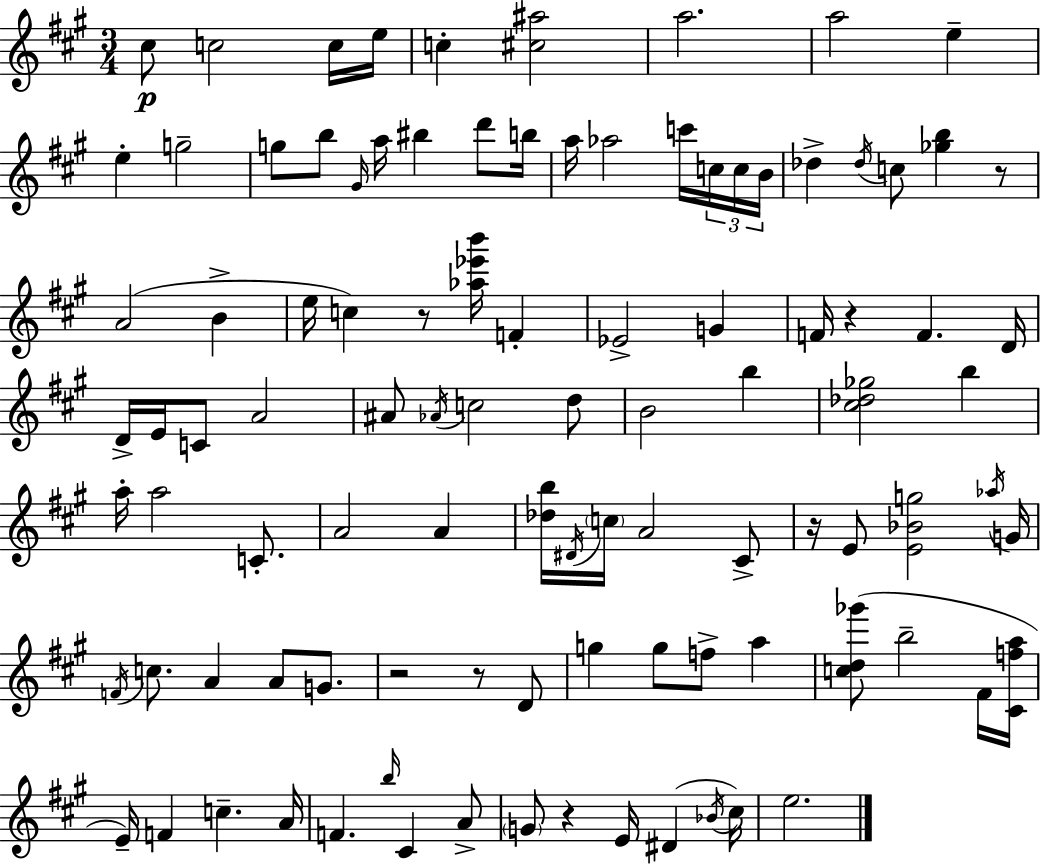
X:1
T:
M:3/4
L:1/8
K:A
!p!c =c4 =c/2 e/2 | .=c2 [^c^a]4 | a6 | a4 !tenuto!e2 |
.e2 !tenuto!=g4 | =g b {^G/2} a/2 ^b2 d' =b/2 | a/2 _a4 =c'/2 (3=c/2 =c/2 B/2 | !accent!_d2 {/_d/2} =c [_gb]2 z |
(A4 !accent!B2 | e/2 =c2) z [_a_e'b']/2 .=F2 | !accent!_E4 =G2 | =F/2 z2 =F3 D/2 |
!accent!D/2 E/2 =C A4 | ^A {/_A/2} =c4 d | B4 b2 | [c_d_g]4 b2 |
.a/2 a4 .=C3/2 | A4 A2 | [_db]/2 {/^D/2} =c/2 A4 !accent!^C | z/2 E [E_B=g]4 {/_a/2} =G/2 |
{/=F/2} =c3/2 A2 A =G3/2 | z4 z D | =g2 =g !accent!=f a2 | ([=cd_g'] !tenuto!b4 F/2 [^C=fa]/2 |
!tenuto!E/2) =F2 !tenuto!=c3 A/2 | =F3 {b/2} C2 !accent!A | =G z2 E/2 (^D2 {/_B/2} c/2) | e6 |]